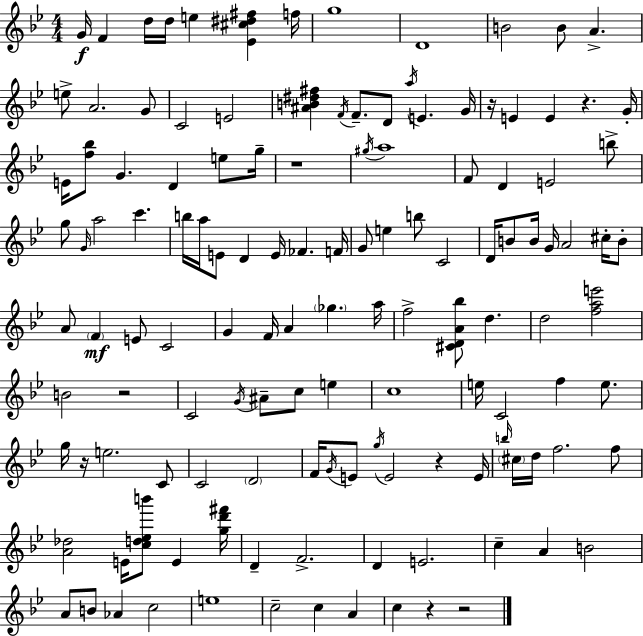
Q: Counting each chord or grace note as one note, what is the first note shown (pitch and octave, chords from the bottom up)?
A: G4